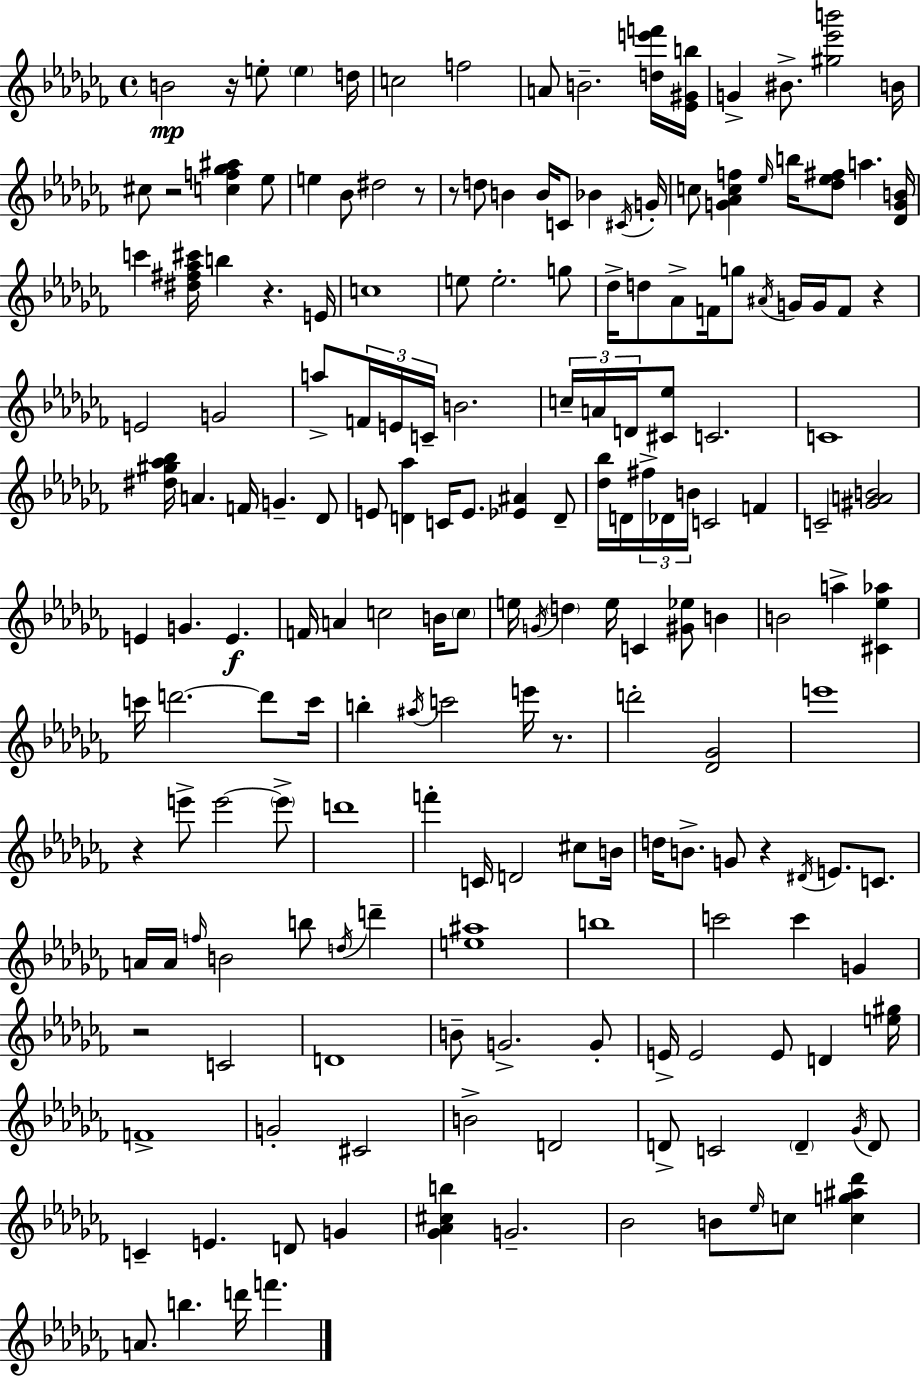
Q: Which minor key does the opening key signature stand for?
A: Ab minor